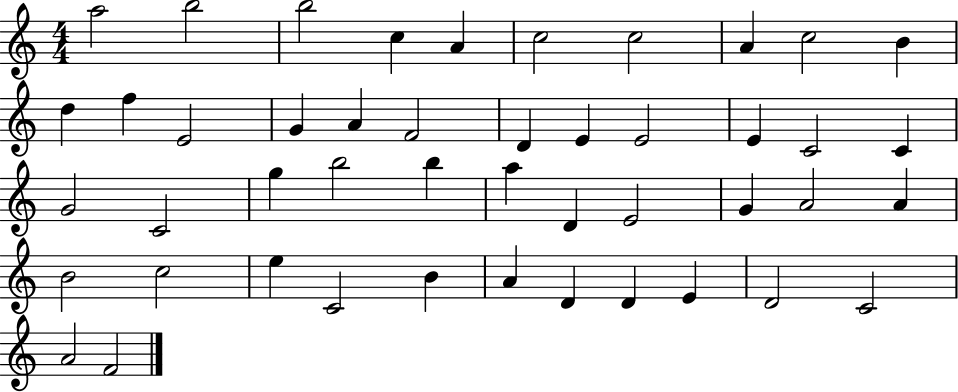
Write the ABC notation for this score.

X:1
T:
M:4/4
L:1/8
K:C
a4 b4 | b4 c2 A2 | c4 c4 | A2 c4 B2 |
d2 f2 E4 | G2 A2 F4 | D2 E2 E4 | E2 C4 C2 |
G4 C4 | g2 b4 b2 | a2 D2 E4 | G2 A4 A2 |
B4 c4 | e2 C4 B2 | A2 D2 D2 E2 | D4 C4 |
A4 F4 |]